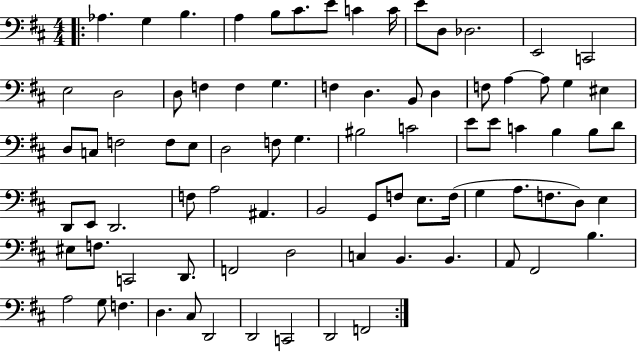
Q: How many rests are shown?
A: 0